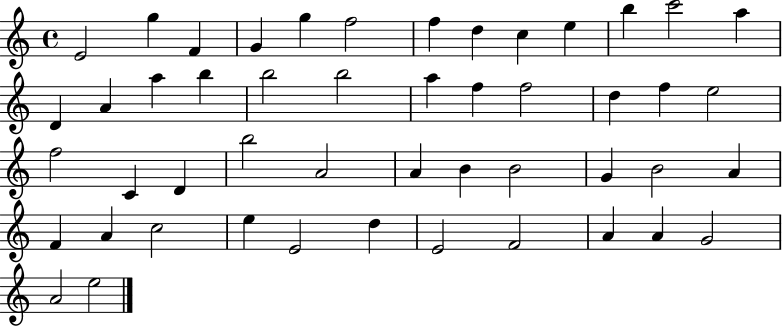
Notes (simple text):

E4/h G5/q F4/q G4/q G5/q F5/h F5/q D5/q C5/q E5/q B5/q C6/h A5/q D4/q A4/q A5/q B5/q B5/h B5/h A5/q F5/q F5/h D5/q F5/q E5/h F5/h C4/q D4/q B5/h A4/h A4/q B4/q B4/h G4/q B4/h A4/q F4/q A4/q C5/h E5/q E4/h D5/q E4/h F4/h A4/q A4/q G4/h A4/h E5/h